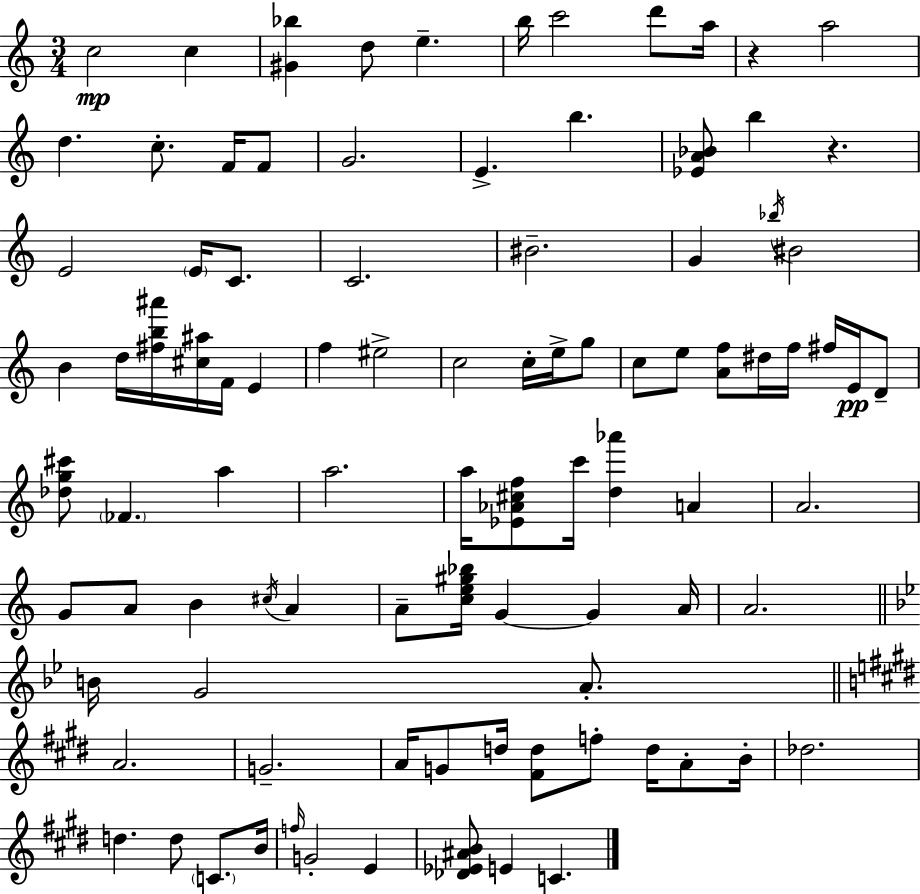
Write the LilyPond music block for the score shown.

{
  \clef treble
  \numericTimeSignature
  \time 3/4
  \key c \major
  c''2\mp c''4 | <gis' bes''>4 d''8 e''4.-- | b''16 c'''2 d'''8 a''16 | r4 a''2 | \break d''4. c''8.-. f'16 f'8 | g'2. | e'4.-> b''4. | <ees' a' bes'>8 b''4 r4. | \break e'2 \parenthesize e'16 c'8. | c'2. | bis'2.-- | g'4 \acciaccatura { bes''16 } bis'2 | \break b'4 d''16 <fis'' b'' ais'''>16 <cis'' ais''>16 f'16 e'4 | f''4 eis''2-> | c''2 c''16-. e''16-> g''8 | c''8 e''8 <a' f''>8 dis''16 f''16 fis''16 e'16\pp d'8-- | \break <des'' g'' cis'''>8 \parenthesize fes'4. a''4 | a''2. | a''16 <ees' aes' cis'' f''>8 c'''16 <d'' aes'''>4 a'4 | a'2. | \break g'8 a'8 b'4 \acciaccatura { cis''16 } a'4 | a'8-- <c'' e'' gis'' bes''>16 g'4~ g'4 a'16 | a'2. | \bar "||" \break \key bes \major b'16 g'2 a'8.-. | \bar "||" \break \key e \major a'2. | g'2.-- | a'16 g'8 d''16 <fis' d''>8 f''8-. d''16 a'8-. b'16-. | des''2. | \break d''4. d''8 \parenthesize c'8. b'16 | \grace { f''16 } g'2-. e'4 | <des' ees' ais' b'>8 e'4 c'4. | \bar "|."
}